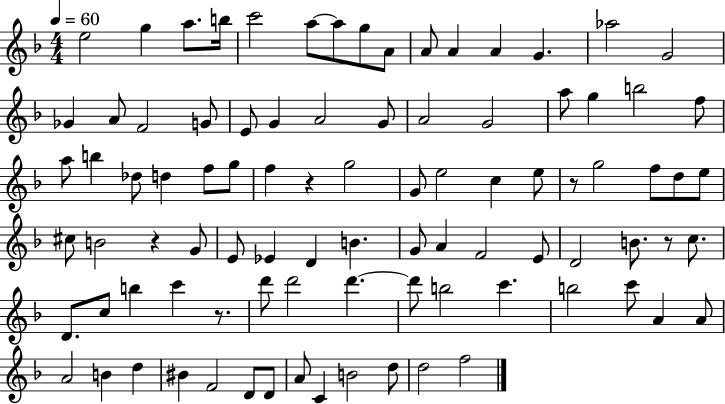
E5/h G5/q A5/e. B5/s C6/h A5/e A5/e G5/e A4/e A4/e A4/q A4/q G4/q. Ab5/h G4/h Gb4/q A4/e F4/h G4/e E4/e G4/q A4/h G4/e A4/h G4/h A5/e G5/q B5/h F5/e A5/e B5/q Db5/e D5/q F5/e G5/e F5/q R/q G5/h G4/e E5/h C5/q E5/e R/e G5/h F5/e D5/e E5/e C#5/e B4/h R/q G4/e E4/e Eb4/q D4/q B4/q. G4/e A4/q F4/h E4/e D4/h B4/e. R/e C5/e. D4/e. C5/e B5/q C6/q R/e. D6/e D6/h D6/q. D6/e B5/h C6/q. B5/h C6/e A4/q A4/e A4/h B4/q D5/q B#4/q F4/h D4/e D4/e A4/e C4/q B4/h D5/e D5/h F5/h